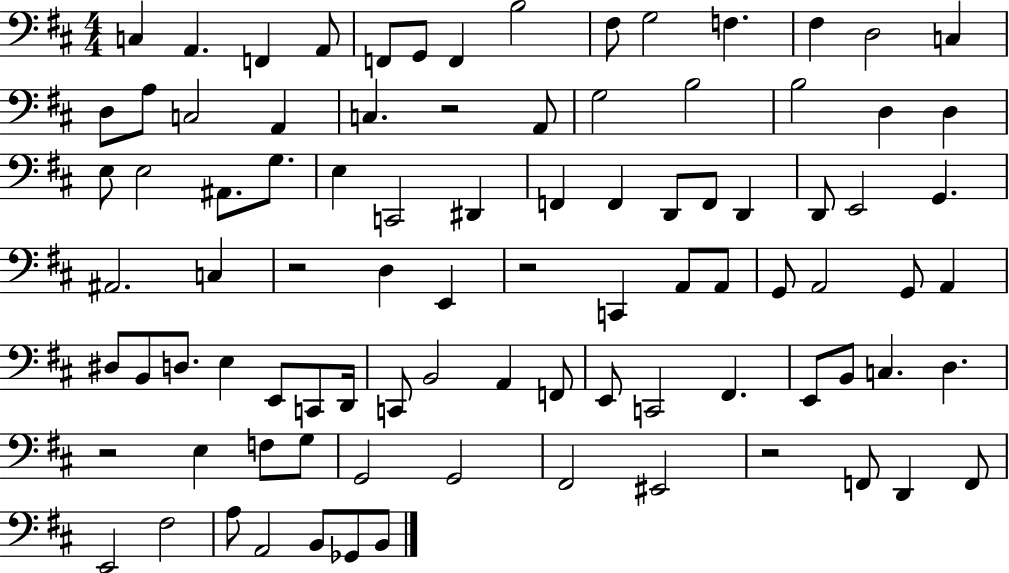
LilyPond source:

{
  \clef bass
  \numericTimeSignature
  \time 4/4
  \key d \major
  c4 a,4. f,4 a,8 | f,8 g,8 f,4 b2 | fis8 g2 f4. | fis4 d2 c4 | \break d8 a8 c2 a,4 | c4. r2 a,8 | g2 b2 | b2 d4 d4 | \break e8 e2 ais,8. g8. | e4 c,2 dis,4 | f,4 f,4 d,8 f,8 d,4 | d,8 e,2 g,4. | \break ais,2. c4 | r2 d4 e,4 | r2 c,4 a,8 a,8 | g,8 a,2 g,8 a,4 | \break dis8 b,8 d8. e4 e,8 c,8 d,16 | c,8 b,2 a,4 f,8 | e,8 c,2 fis,4. | e,8 b,8 c4. d4. | \break r2 e4 f8 g8 | g,2 g,2 | fis,2 eis,2 | r2 f,8 d,4 f,8 | \break e,2 fis2 | a8 a,2 b,8 ges,8 b,8 | \bar "|."
}